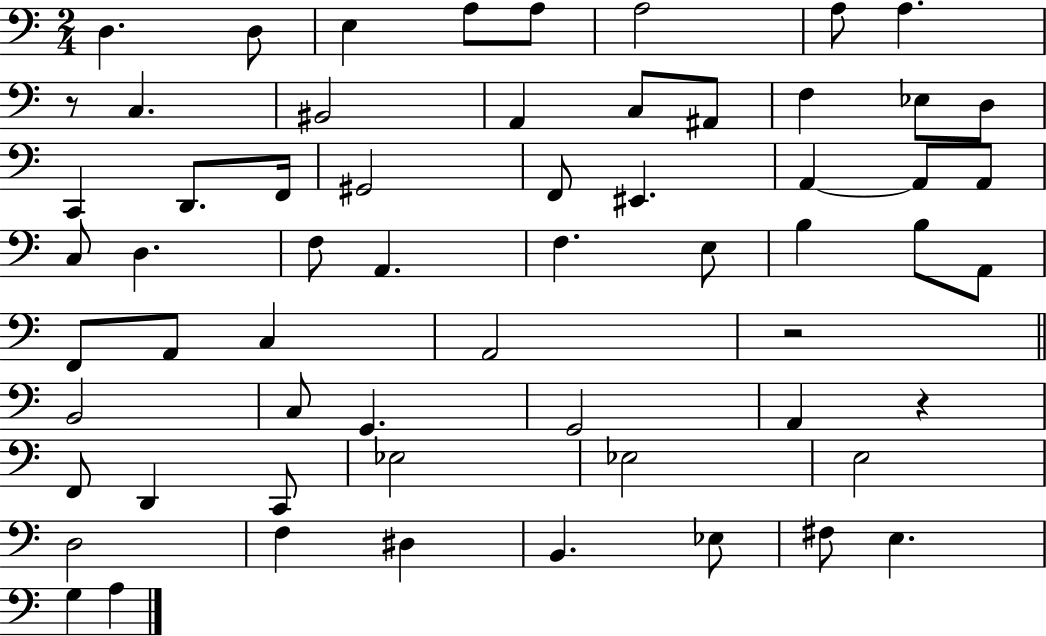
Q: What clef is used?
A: bass